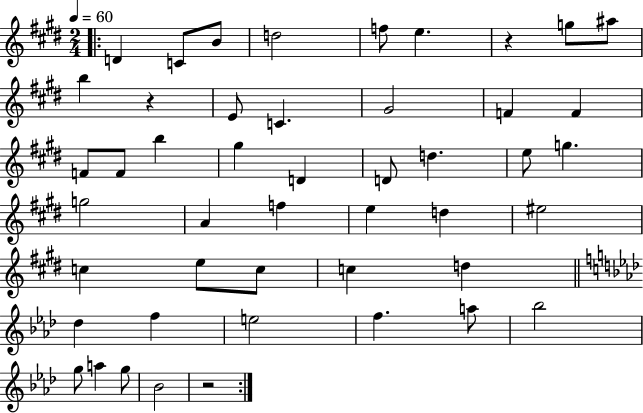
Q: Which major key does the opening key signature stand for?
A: E major